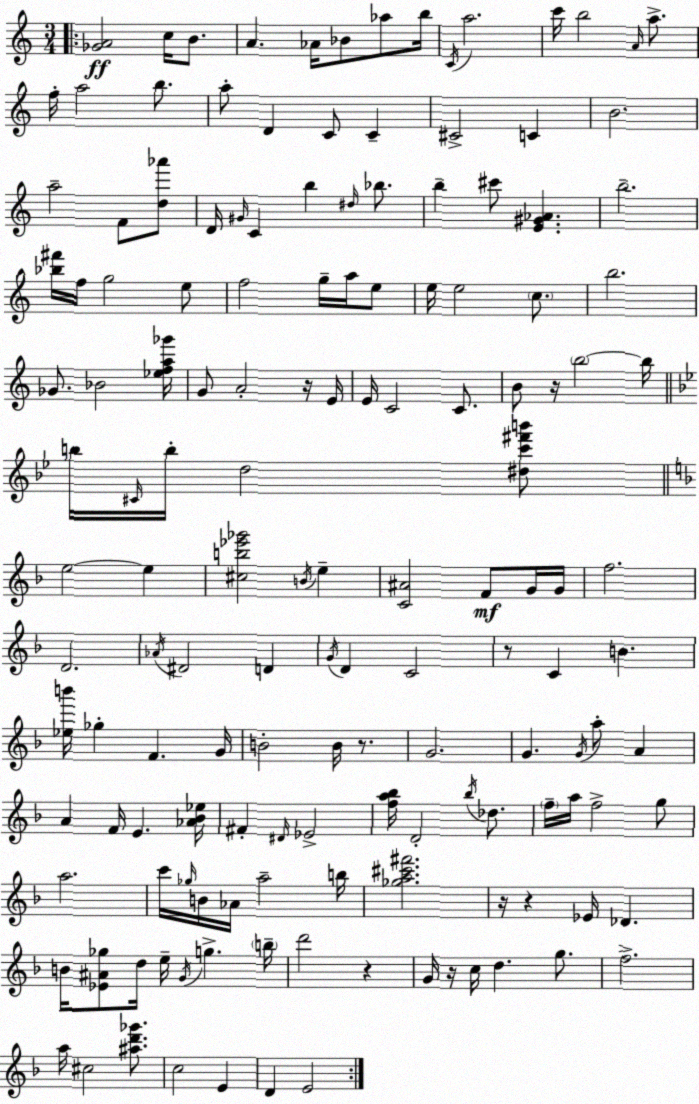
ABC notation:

X:1
T:
M:3/4
L:1/8
K:C
|: !ff![_GA]4 c/2 B3/2 | A3 _A/2 _B _a =b/2 | {/C/2} a6 | c'/2 b4 {A/2} !accent!a3/2 |
.f/2 a4 b3/2 | .a D2 C !tenuto!C2 | !accent!^C4 =C2 | B6 |
!tenuto!a4 F [d_a'] | D/2 {^G/2} C2 b2 {^d/2} _b3/2 | !tenuto!b2 ^c' [E^G_A]3 | !tenuto!b6 |
[_b^f']/2 =f/2 g4 e | f4 !tenuto!g/2 a/2 e | e/2 e4 c3/2 | b6 |
_G3/2 _B4 [_efa_g']/2 | G .A4 z/2 E/2 | E/2 C4 C3/2 | B z/2 b4- b/2 ||
K:Gm
=b/2 {^C/2} .=b/2 d4 [^d=c'^f'=b'] ||
K:F
e4- e2 | [^c=b_e'_g']4 {/=B/2} !tenuto!=e2 | [C^A]4 !mf!F G/2 G/2 | f6 |
D6 | {/_A/2} ^D4 =D2 | {/G/2} D2 C4 | z C2 =B3 |
[_e=b']/2 ._g2 F3 =G/2 | .=B4 =B/2 z3/2 | G6 | G3 {/G/2} .a A2 |
A2 F/2 E3 [_AB_e]/2 | .^F2 {^D/2} !accent!_E4 | [fab]/2 .D4 {/b/2} _d3/2 | !tenuto!f/2 a/2 !accent!f4 g |
a6 | c'/2 {_g/2} =B/2 _A/2 !tenuto!=a4 =b/2 | [_ga^c'^f']6 | z/2 z2 _E/2 _D3 |
=B/2 [_E^A_g] d/2 !tenuto!=e/2 {/=G/2} !accent!=g3 !tenuto!=b/2 | d'4 z2 | G/2 z/2 c/2 d3 g3/2 | !accent!f6 |
a/2 ^c4 [^ad'_g']3/2 | c4 E2 | D2 E4 :|